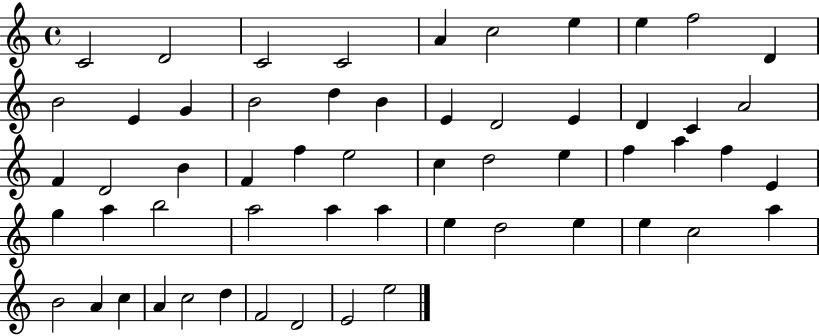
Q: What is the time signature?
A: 4/4